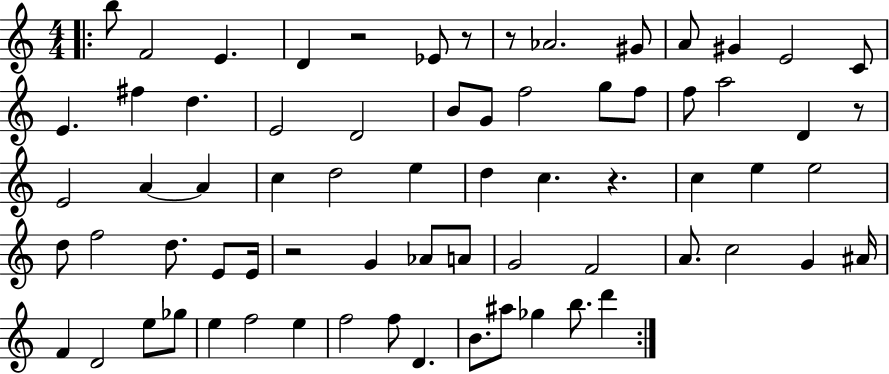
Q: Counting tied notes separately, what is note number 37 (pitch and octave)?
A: F5